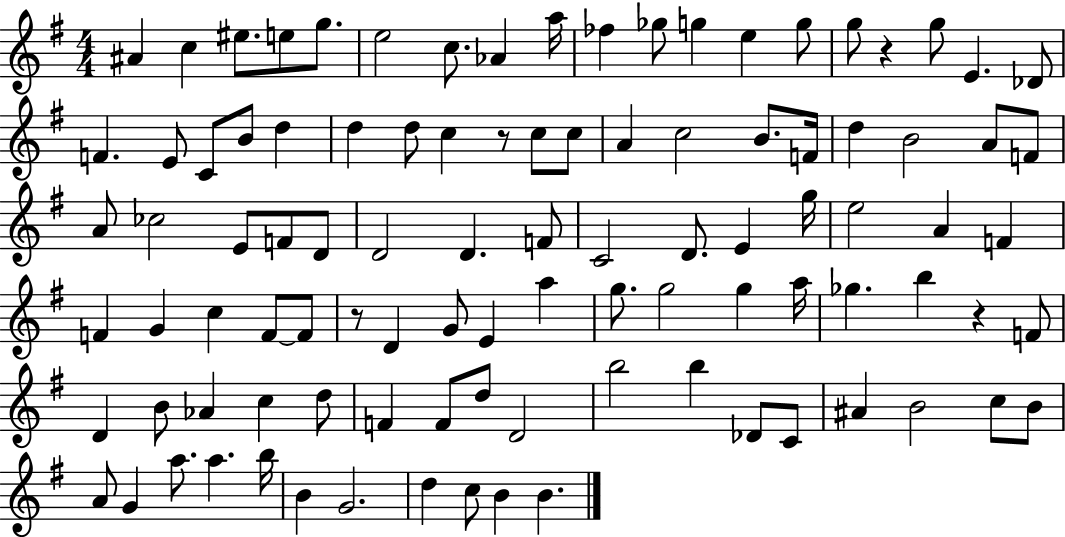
X:1
T:
M:4/4
L:1/8
K:G
^A2 c2 ^e3/2 =e g3/2 | e4 c3/2 _A2 =a/2 | _f2 _g =g2 e2 =g | g z2 g E3 _D |
=F3 E C B d2 | d2 d c2 z c c | A2 c4 B3/2 =F/2 | d2 B4 A =F |
A _c4 E =F D | D4 D3 =F | C4 D3/2 E2 g/2 | e4 A2 =F2 |
=F2 G2 c2 =F- =F | z D2 G E2 a2 | g3/2 g4 g2 a/2 | _g3 b2 z2 =F |
D2 B _A2 c2 d | =F2 =F d D4 | b4 b2 _D C | ^A2 B4 c B |
A G2 a3/2 a3 b/2 | B2 G6 | d2 c B2 B3 |]